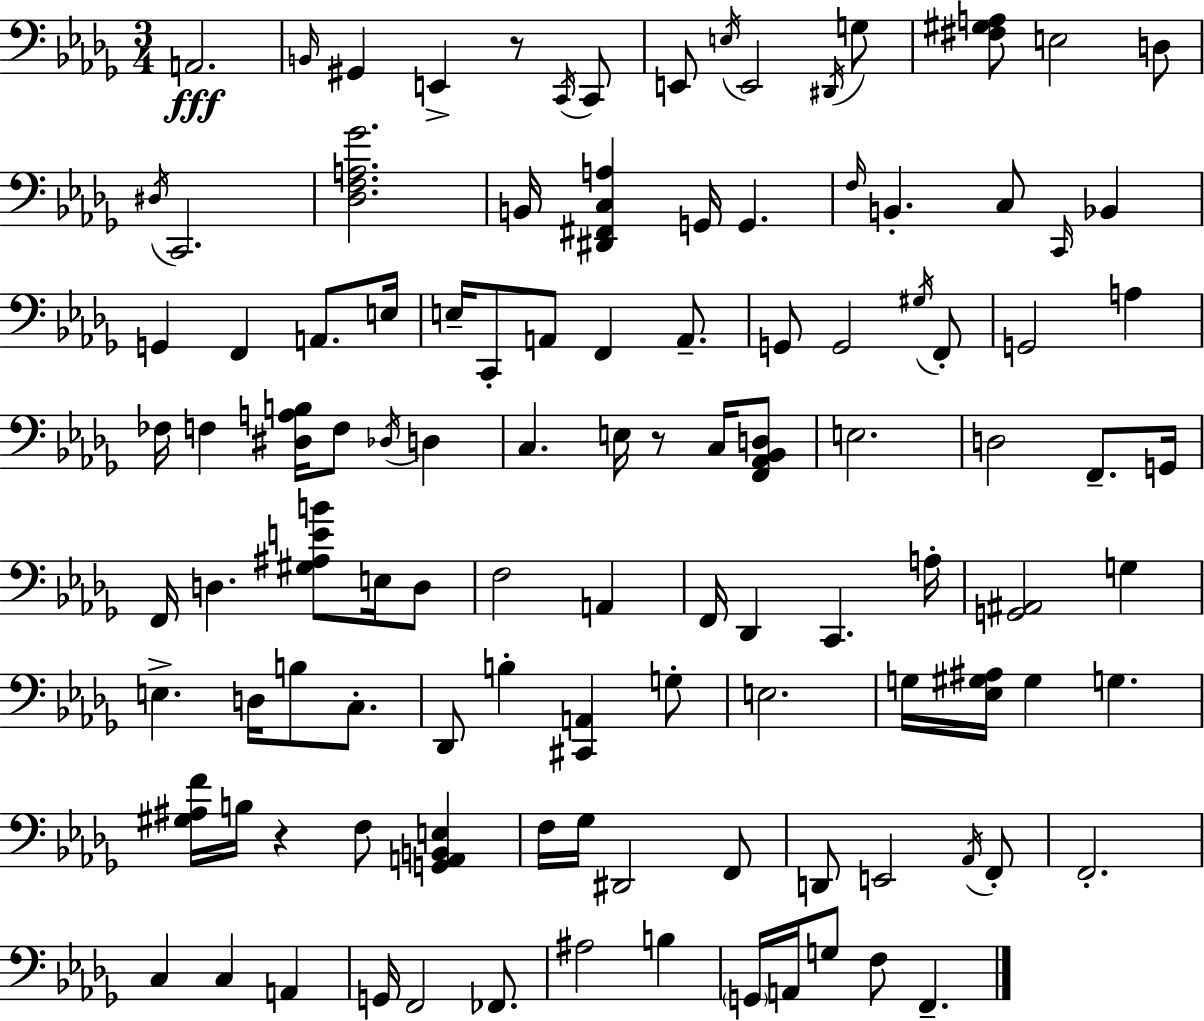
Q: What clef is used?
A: bass